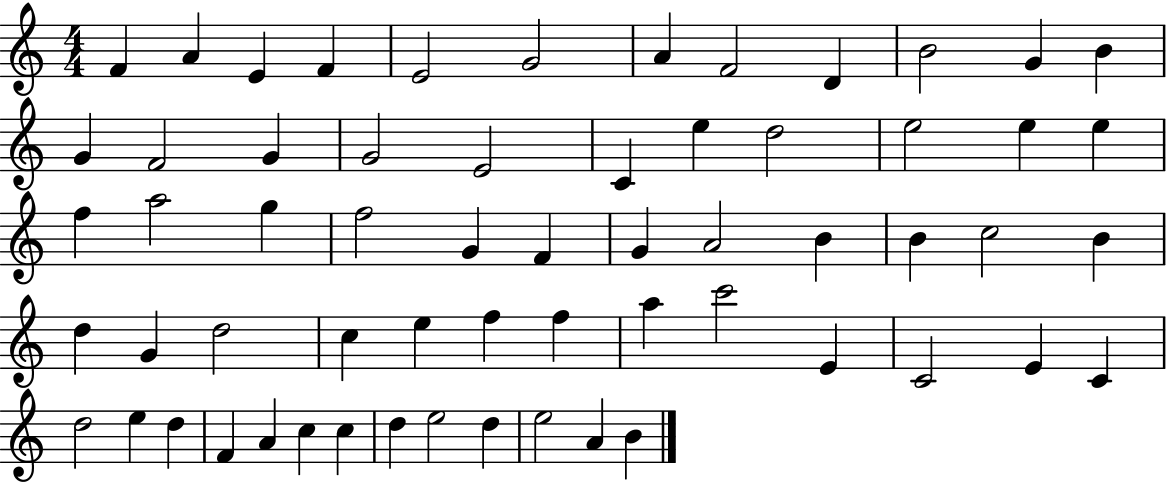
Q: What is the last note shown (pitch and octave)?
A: B4